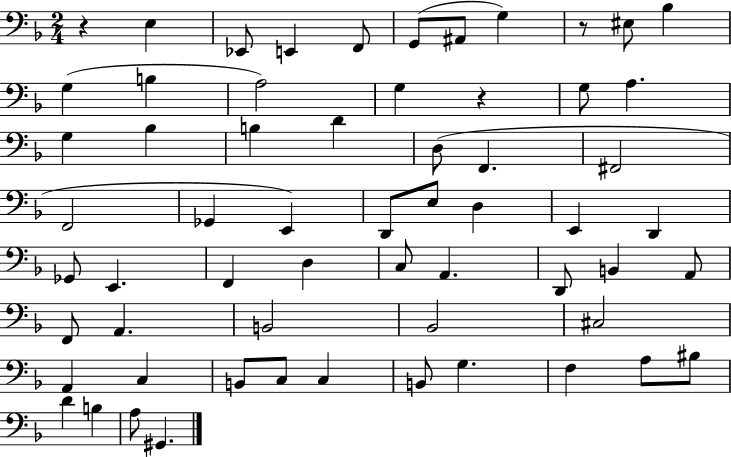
R/q E3/q Eb2/e E2/q F2/e G2/e A#2/e G3/q R/e E#3/e Bb3/q G3/q B3/q A3/h G3/q R/q G3/e A3/q. G3/q Bb3/q B3/q D4/q D3/e F2/q. F#2/h F2/h Gb2/q E2/q D2/e E3/e D3/q E2/q D2/q Gb2/e E2/q. F2/q D3/q C3/e A2/q. D2/e B2/q A2/e F2/e A2/q. B2/h Bb2/h C#3/h A2/q C3/q B2/e C3/e C3/q B2/e G3/q. F3/q A3/e B#3/e D4/q B3/q A3/e G#2/q.